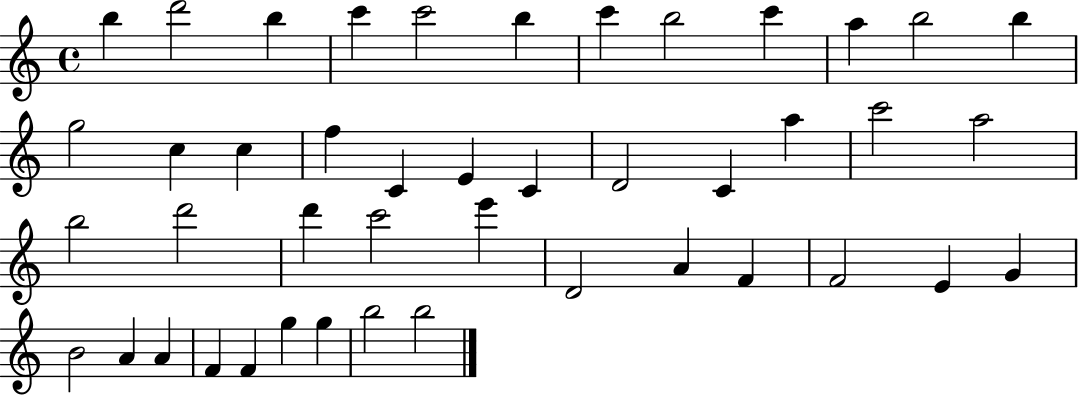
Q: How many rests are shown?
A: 0